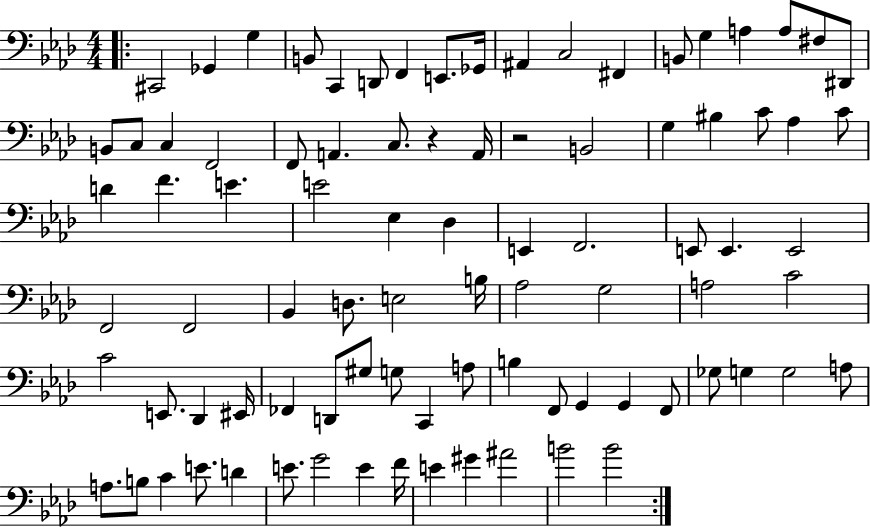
{
  \clef bass
  \numericTimeSignature
  \time 4/4
  \key aes \major
  \repeat volta 2 { \bar ".|:" cis,2 ges,4 g4 | b,8 c,4 d,8 f,4 e,8. ges,16 | ais,4 c2 fis,4 | b,8 g4 a4 a8 fis8 dis,8 | \break b,8 c8 c4 f,2 | f,8 a,4. c8. r4 a,16 | r2 b,2 | g4 bis4 c'8 aes4 c'8 | \break d'4 f'4. e'4. | e'2 ees4 des4 | e,4 f,2. | e,8 e,4. e,2 | \break f,2 f,2 | bes,4 d8. e2 b16 | aes2 g2 | a2 c'2 | \break c'2 e,8. des,4 eis,16 | fes,4 d,8 gis8 g8 c,4 a8 | b4 f,8 g,4 g,4 f,8 | ges8 g4 g2 a8 | \break a8. b8 c'4 e'8. d'4 | e'8. g'2 e'4 f'16 | e'4 gis'4 ais'2 | b'2 b'2 | \break }
}